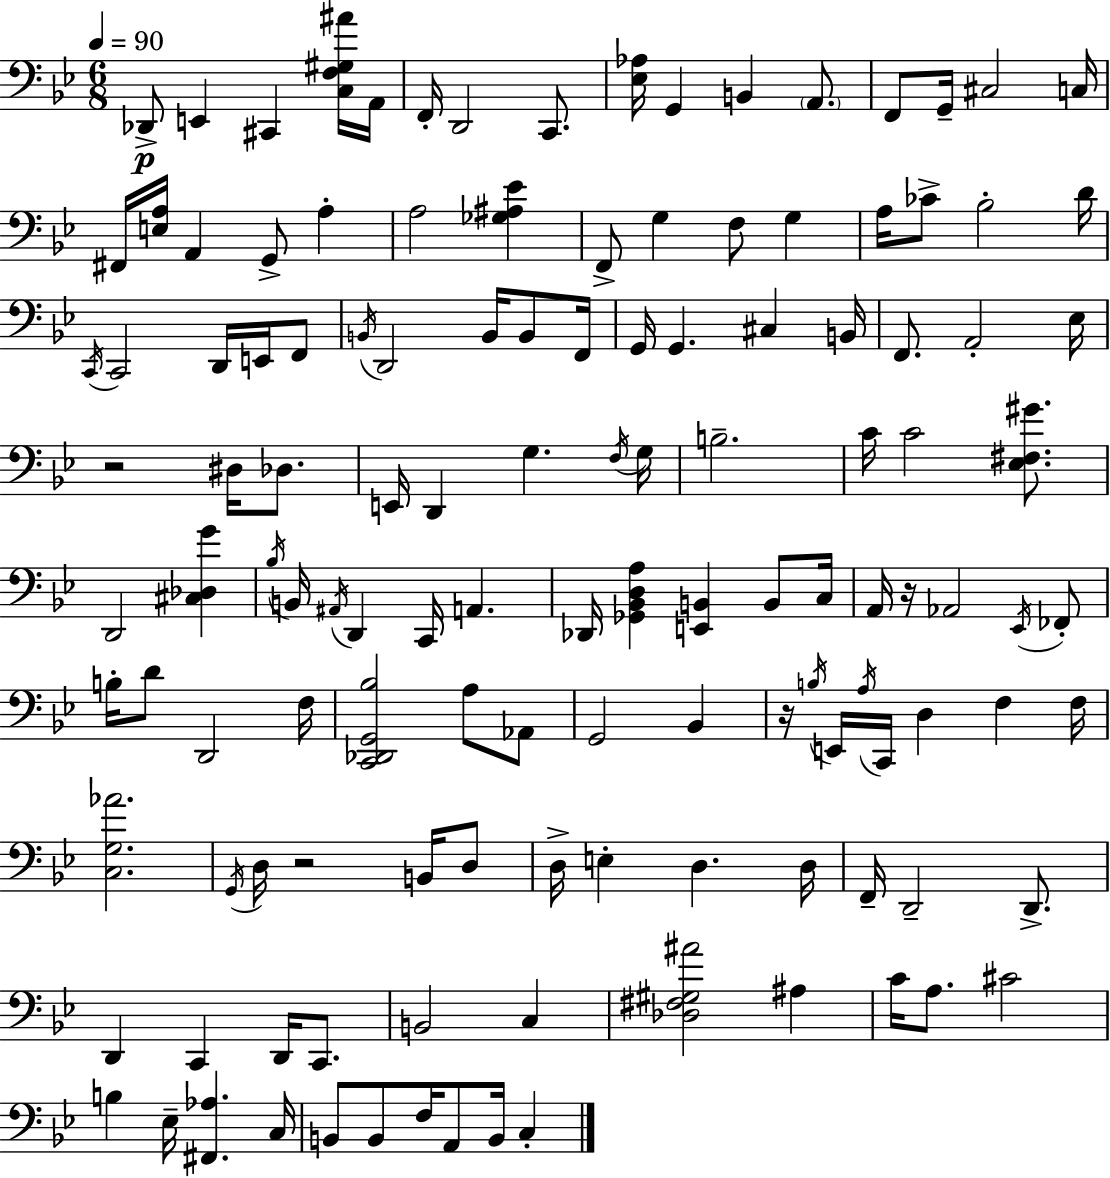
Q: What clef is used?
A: bass